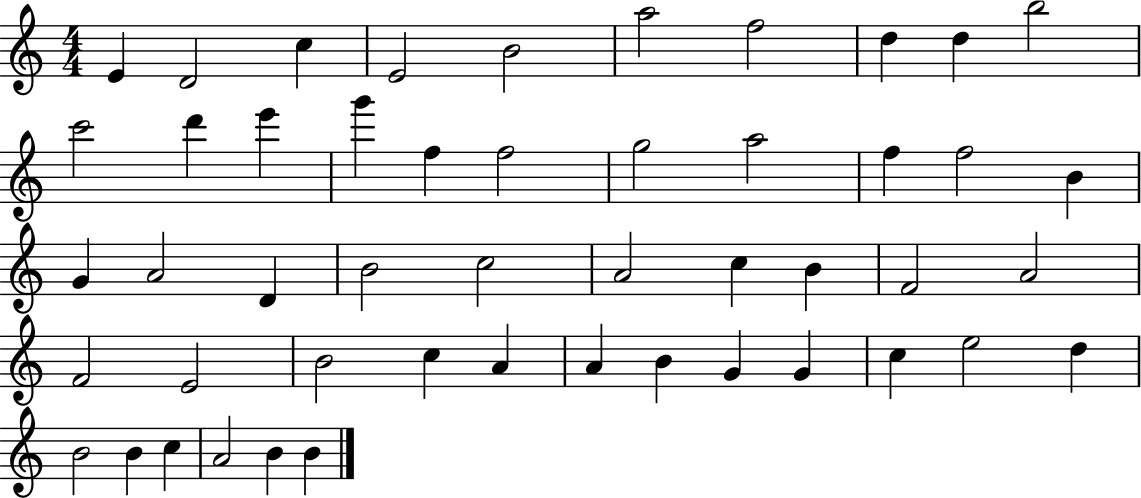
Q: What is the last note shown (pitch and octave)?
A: B4